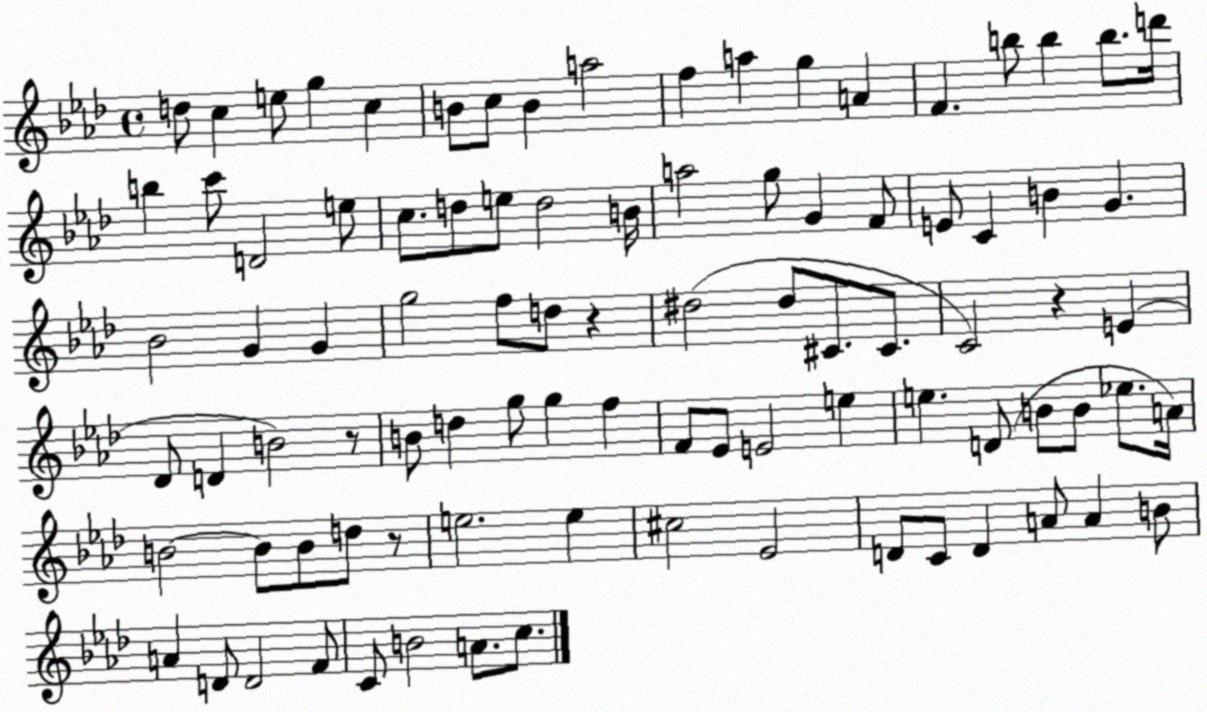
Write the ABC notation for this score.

X:1
T:
M:C
L:1/8
K:Ab
=d c2 =e g2 c2 | =B c =B2 =a4 | f2 =a2 g2 =A2 | F3 =b =b2 =b3/2 =d'/2 |
=b2 c' =D4 =e | c3/2 =d =e =d4 =B/2 | =a4 g G2 F | =E C2 =B2 G3 |
B4 G2 G2 | g4 f =d z2 | (^d4 ^d ^C3/2 ^C3/2 | C4) z2 (=E2 |
D =D2 =B4) z | =B =d2 g g2 f2 | F E =E4 =e2 | =e3 (=D =B =B _e3/2 =A/2) |
=B4- =B =B =d z | =e6 =e2 | ^c4 E4 | =D C =D2 =A =A2 =B |
=A2 =D =D4 F | C =B4 =A3/2 c3/2 |]